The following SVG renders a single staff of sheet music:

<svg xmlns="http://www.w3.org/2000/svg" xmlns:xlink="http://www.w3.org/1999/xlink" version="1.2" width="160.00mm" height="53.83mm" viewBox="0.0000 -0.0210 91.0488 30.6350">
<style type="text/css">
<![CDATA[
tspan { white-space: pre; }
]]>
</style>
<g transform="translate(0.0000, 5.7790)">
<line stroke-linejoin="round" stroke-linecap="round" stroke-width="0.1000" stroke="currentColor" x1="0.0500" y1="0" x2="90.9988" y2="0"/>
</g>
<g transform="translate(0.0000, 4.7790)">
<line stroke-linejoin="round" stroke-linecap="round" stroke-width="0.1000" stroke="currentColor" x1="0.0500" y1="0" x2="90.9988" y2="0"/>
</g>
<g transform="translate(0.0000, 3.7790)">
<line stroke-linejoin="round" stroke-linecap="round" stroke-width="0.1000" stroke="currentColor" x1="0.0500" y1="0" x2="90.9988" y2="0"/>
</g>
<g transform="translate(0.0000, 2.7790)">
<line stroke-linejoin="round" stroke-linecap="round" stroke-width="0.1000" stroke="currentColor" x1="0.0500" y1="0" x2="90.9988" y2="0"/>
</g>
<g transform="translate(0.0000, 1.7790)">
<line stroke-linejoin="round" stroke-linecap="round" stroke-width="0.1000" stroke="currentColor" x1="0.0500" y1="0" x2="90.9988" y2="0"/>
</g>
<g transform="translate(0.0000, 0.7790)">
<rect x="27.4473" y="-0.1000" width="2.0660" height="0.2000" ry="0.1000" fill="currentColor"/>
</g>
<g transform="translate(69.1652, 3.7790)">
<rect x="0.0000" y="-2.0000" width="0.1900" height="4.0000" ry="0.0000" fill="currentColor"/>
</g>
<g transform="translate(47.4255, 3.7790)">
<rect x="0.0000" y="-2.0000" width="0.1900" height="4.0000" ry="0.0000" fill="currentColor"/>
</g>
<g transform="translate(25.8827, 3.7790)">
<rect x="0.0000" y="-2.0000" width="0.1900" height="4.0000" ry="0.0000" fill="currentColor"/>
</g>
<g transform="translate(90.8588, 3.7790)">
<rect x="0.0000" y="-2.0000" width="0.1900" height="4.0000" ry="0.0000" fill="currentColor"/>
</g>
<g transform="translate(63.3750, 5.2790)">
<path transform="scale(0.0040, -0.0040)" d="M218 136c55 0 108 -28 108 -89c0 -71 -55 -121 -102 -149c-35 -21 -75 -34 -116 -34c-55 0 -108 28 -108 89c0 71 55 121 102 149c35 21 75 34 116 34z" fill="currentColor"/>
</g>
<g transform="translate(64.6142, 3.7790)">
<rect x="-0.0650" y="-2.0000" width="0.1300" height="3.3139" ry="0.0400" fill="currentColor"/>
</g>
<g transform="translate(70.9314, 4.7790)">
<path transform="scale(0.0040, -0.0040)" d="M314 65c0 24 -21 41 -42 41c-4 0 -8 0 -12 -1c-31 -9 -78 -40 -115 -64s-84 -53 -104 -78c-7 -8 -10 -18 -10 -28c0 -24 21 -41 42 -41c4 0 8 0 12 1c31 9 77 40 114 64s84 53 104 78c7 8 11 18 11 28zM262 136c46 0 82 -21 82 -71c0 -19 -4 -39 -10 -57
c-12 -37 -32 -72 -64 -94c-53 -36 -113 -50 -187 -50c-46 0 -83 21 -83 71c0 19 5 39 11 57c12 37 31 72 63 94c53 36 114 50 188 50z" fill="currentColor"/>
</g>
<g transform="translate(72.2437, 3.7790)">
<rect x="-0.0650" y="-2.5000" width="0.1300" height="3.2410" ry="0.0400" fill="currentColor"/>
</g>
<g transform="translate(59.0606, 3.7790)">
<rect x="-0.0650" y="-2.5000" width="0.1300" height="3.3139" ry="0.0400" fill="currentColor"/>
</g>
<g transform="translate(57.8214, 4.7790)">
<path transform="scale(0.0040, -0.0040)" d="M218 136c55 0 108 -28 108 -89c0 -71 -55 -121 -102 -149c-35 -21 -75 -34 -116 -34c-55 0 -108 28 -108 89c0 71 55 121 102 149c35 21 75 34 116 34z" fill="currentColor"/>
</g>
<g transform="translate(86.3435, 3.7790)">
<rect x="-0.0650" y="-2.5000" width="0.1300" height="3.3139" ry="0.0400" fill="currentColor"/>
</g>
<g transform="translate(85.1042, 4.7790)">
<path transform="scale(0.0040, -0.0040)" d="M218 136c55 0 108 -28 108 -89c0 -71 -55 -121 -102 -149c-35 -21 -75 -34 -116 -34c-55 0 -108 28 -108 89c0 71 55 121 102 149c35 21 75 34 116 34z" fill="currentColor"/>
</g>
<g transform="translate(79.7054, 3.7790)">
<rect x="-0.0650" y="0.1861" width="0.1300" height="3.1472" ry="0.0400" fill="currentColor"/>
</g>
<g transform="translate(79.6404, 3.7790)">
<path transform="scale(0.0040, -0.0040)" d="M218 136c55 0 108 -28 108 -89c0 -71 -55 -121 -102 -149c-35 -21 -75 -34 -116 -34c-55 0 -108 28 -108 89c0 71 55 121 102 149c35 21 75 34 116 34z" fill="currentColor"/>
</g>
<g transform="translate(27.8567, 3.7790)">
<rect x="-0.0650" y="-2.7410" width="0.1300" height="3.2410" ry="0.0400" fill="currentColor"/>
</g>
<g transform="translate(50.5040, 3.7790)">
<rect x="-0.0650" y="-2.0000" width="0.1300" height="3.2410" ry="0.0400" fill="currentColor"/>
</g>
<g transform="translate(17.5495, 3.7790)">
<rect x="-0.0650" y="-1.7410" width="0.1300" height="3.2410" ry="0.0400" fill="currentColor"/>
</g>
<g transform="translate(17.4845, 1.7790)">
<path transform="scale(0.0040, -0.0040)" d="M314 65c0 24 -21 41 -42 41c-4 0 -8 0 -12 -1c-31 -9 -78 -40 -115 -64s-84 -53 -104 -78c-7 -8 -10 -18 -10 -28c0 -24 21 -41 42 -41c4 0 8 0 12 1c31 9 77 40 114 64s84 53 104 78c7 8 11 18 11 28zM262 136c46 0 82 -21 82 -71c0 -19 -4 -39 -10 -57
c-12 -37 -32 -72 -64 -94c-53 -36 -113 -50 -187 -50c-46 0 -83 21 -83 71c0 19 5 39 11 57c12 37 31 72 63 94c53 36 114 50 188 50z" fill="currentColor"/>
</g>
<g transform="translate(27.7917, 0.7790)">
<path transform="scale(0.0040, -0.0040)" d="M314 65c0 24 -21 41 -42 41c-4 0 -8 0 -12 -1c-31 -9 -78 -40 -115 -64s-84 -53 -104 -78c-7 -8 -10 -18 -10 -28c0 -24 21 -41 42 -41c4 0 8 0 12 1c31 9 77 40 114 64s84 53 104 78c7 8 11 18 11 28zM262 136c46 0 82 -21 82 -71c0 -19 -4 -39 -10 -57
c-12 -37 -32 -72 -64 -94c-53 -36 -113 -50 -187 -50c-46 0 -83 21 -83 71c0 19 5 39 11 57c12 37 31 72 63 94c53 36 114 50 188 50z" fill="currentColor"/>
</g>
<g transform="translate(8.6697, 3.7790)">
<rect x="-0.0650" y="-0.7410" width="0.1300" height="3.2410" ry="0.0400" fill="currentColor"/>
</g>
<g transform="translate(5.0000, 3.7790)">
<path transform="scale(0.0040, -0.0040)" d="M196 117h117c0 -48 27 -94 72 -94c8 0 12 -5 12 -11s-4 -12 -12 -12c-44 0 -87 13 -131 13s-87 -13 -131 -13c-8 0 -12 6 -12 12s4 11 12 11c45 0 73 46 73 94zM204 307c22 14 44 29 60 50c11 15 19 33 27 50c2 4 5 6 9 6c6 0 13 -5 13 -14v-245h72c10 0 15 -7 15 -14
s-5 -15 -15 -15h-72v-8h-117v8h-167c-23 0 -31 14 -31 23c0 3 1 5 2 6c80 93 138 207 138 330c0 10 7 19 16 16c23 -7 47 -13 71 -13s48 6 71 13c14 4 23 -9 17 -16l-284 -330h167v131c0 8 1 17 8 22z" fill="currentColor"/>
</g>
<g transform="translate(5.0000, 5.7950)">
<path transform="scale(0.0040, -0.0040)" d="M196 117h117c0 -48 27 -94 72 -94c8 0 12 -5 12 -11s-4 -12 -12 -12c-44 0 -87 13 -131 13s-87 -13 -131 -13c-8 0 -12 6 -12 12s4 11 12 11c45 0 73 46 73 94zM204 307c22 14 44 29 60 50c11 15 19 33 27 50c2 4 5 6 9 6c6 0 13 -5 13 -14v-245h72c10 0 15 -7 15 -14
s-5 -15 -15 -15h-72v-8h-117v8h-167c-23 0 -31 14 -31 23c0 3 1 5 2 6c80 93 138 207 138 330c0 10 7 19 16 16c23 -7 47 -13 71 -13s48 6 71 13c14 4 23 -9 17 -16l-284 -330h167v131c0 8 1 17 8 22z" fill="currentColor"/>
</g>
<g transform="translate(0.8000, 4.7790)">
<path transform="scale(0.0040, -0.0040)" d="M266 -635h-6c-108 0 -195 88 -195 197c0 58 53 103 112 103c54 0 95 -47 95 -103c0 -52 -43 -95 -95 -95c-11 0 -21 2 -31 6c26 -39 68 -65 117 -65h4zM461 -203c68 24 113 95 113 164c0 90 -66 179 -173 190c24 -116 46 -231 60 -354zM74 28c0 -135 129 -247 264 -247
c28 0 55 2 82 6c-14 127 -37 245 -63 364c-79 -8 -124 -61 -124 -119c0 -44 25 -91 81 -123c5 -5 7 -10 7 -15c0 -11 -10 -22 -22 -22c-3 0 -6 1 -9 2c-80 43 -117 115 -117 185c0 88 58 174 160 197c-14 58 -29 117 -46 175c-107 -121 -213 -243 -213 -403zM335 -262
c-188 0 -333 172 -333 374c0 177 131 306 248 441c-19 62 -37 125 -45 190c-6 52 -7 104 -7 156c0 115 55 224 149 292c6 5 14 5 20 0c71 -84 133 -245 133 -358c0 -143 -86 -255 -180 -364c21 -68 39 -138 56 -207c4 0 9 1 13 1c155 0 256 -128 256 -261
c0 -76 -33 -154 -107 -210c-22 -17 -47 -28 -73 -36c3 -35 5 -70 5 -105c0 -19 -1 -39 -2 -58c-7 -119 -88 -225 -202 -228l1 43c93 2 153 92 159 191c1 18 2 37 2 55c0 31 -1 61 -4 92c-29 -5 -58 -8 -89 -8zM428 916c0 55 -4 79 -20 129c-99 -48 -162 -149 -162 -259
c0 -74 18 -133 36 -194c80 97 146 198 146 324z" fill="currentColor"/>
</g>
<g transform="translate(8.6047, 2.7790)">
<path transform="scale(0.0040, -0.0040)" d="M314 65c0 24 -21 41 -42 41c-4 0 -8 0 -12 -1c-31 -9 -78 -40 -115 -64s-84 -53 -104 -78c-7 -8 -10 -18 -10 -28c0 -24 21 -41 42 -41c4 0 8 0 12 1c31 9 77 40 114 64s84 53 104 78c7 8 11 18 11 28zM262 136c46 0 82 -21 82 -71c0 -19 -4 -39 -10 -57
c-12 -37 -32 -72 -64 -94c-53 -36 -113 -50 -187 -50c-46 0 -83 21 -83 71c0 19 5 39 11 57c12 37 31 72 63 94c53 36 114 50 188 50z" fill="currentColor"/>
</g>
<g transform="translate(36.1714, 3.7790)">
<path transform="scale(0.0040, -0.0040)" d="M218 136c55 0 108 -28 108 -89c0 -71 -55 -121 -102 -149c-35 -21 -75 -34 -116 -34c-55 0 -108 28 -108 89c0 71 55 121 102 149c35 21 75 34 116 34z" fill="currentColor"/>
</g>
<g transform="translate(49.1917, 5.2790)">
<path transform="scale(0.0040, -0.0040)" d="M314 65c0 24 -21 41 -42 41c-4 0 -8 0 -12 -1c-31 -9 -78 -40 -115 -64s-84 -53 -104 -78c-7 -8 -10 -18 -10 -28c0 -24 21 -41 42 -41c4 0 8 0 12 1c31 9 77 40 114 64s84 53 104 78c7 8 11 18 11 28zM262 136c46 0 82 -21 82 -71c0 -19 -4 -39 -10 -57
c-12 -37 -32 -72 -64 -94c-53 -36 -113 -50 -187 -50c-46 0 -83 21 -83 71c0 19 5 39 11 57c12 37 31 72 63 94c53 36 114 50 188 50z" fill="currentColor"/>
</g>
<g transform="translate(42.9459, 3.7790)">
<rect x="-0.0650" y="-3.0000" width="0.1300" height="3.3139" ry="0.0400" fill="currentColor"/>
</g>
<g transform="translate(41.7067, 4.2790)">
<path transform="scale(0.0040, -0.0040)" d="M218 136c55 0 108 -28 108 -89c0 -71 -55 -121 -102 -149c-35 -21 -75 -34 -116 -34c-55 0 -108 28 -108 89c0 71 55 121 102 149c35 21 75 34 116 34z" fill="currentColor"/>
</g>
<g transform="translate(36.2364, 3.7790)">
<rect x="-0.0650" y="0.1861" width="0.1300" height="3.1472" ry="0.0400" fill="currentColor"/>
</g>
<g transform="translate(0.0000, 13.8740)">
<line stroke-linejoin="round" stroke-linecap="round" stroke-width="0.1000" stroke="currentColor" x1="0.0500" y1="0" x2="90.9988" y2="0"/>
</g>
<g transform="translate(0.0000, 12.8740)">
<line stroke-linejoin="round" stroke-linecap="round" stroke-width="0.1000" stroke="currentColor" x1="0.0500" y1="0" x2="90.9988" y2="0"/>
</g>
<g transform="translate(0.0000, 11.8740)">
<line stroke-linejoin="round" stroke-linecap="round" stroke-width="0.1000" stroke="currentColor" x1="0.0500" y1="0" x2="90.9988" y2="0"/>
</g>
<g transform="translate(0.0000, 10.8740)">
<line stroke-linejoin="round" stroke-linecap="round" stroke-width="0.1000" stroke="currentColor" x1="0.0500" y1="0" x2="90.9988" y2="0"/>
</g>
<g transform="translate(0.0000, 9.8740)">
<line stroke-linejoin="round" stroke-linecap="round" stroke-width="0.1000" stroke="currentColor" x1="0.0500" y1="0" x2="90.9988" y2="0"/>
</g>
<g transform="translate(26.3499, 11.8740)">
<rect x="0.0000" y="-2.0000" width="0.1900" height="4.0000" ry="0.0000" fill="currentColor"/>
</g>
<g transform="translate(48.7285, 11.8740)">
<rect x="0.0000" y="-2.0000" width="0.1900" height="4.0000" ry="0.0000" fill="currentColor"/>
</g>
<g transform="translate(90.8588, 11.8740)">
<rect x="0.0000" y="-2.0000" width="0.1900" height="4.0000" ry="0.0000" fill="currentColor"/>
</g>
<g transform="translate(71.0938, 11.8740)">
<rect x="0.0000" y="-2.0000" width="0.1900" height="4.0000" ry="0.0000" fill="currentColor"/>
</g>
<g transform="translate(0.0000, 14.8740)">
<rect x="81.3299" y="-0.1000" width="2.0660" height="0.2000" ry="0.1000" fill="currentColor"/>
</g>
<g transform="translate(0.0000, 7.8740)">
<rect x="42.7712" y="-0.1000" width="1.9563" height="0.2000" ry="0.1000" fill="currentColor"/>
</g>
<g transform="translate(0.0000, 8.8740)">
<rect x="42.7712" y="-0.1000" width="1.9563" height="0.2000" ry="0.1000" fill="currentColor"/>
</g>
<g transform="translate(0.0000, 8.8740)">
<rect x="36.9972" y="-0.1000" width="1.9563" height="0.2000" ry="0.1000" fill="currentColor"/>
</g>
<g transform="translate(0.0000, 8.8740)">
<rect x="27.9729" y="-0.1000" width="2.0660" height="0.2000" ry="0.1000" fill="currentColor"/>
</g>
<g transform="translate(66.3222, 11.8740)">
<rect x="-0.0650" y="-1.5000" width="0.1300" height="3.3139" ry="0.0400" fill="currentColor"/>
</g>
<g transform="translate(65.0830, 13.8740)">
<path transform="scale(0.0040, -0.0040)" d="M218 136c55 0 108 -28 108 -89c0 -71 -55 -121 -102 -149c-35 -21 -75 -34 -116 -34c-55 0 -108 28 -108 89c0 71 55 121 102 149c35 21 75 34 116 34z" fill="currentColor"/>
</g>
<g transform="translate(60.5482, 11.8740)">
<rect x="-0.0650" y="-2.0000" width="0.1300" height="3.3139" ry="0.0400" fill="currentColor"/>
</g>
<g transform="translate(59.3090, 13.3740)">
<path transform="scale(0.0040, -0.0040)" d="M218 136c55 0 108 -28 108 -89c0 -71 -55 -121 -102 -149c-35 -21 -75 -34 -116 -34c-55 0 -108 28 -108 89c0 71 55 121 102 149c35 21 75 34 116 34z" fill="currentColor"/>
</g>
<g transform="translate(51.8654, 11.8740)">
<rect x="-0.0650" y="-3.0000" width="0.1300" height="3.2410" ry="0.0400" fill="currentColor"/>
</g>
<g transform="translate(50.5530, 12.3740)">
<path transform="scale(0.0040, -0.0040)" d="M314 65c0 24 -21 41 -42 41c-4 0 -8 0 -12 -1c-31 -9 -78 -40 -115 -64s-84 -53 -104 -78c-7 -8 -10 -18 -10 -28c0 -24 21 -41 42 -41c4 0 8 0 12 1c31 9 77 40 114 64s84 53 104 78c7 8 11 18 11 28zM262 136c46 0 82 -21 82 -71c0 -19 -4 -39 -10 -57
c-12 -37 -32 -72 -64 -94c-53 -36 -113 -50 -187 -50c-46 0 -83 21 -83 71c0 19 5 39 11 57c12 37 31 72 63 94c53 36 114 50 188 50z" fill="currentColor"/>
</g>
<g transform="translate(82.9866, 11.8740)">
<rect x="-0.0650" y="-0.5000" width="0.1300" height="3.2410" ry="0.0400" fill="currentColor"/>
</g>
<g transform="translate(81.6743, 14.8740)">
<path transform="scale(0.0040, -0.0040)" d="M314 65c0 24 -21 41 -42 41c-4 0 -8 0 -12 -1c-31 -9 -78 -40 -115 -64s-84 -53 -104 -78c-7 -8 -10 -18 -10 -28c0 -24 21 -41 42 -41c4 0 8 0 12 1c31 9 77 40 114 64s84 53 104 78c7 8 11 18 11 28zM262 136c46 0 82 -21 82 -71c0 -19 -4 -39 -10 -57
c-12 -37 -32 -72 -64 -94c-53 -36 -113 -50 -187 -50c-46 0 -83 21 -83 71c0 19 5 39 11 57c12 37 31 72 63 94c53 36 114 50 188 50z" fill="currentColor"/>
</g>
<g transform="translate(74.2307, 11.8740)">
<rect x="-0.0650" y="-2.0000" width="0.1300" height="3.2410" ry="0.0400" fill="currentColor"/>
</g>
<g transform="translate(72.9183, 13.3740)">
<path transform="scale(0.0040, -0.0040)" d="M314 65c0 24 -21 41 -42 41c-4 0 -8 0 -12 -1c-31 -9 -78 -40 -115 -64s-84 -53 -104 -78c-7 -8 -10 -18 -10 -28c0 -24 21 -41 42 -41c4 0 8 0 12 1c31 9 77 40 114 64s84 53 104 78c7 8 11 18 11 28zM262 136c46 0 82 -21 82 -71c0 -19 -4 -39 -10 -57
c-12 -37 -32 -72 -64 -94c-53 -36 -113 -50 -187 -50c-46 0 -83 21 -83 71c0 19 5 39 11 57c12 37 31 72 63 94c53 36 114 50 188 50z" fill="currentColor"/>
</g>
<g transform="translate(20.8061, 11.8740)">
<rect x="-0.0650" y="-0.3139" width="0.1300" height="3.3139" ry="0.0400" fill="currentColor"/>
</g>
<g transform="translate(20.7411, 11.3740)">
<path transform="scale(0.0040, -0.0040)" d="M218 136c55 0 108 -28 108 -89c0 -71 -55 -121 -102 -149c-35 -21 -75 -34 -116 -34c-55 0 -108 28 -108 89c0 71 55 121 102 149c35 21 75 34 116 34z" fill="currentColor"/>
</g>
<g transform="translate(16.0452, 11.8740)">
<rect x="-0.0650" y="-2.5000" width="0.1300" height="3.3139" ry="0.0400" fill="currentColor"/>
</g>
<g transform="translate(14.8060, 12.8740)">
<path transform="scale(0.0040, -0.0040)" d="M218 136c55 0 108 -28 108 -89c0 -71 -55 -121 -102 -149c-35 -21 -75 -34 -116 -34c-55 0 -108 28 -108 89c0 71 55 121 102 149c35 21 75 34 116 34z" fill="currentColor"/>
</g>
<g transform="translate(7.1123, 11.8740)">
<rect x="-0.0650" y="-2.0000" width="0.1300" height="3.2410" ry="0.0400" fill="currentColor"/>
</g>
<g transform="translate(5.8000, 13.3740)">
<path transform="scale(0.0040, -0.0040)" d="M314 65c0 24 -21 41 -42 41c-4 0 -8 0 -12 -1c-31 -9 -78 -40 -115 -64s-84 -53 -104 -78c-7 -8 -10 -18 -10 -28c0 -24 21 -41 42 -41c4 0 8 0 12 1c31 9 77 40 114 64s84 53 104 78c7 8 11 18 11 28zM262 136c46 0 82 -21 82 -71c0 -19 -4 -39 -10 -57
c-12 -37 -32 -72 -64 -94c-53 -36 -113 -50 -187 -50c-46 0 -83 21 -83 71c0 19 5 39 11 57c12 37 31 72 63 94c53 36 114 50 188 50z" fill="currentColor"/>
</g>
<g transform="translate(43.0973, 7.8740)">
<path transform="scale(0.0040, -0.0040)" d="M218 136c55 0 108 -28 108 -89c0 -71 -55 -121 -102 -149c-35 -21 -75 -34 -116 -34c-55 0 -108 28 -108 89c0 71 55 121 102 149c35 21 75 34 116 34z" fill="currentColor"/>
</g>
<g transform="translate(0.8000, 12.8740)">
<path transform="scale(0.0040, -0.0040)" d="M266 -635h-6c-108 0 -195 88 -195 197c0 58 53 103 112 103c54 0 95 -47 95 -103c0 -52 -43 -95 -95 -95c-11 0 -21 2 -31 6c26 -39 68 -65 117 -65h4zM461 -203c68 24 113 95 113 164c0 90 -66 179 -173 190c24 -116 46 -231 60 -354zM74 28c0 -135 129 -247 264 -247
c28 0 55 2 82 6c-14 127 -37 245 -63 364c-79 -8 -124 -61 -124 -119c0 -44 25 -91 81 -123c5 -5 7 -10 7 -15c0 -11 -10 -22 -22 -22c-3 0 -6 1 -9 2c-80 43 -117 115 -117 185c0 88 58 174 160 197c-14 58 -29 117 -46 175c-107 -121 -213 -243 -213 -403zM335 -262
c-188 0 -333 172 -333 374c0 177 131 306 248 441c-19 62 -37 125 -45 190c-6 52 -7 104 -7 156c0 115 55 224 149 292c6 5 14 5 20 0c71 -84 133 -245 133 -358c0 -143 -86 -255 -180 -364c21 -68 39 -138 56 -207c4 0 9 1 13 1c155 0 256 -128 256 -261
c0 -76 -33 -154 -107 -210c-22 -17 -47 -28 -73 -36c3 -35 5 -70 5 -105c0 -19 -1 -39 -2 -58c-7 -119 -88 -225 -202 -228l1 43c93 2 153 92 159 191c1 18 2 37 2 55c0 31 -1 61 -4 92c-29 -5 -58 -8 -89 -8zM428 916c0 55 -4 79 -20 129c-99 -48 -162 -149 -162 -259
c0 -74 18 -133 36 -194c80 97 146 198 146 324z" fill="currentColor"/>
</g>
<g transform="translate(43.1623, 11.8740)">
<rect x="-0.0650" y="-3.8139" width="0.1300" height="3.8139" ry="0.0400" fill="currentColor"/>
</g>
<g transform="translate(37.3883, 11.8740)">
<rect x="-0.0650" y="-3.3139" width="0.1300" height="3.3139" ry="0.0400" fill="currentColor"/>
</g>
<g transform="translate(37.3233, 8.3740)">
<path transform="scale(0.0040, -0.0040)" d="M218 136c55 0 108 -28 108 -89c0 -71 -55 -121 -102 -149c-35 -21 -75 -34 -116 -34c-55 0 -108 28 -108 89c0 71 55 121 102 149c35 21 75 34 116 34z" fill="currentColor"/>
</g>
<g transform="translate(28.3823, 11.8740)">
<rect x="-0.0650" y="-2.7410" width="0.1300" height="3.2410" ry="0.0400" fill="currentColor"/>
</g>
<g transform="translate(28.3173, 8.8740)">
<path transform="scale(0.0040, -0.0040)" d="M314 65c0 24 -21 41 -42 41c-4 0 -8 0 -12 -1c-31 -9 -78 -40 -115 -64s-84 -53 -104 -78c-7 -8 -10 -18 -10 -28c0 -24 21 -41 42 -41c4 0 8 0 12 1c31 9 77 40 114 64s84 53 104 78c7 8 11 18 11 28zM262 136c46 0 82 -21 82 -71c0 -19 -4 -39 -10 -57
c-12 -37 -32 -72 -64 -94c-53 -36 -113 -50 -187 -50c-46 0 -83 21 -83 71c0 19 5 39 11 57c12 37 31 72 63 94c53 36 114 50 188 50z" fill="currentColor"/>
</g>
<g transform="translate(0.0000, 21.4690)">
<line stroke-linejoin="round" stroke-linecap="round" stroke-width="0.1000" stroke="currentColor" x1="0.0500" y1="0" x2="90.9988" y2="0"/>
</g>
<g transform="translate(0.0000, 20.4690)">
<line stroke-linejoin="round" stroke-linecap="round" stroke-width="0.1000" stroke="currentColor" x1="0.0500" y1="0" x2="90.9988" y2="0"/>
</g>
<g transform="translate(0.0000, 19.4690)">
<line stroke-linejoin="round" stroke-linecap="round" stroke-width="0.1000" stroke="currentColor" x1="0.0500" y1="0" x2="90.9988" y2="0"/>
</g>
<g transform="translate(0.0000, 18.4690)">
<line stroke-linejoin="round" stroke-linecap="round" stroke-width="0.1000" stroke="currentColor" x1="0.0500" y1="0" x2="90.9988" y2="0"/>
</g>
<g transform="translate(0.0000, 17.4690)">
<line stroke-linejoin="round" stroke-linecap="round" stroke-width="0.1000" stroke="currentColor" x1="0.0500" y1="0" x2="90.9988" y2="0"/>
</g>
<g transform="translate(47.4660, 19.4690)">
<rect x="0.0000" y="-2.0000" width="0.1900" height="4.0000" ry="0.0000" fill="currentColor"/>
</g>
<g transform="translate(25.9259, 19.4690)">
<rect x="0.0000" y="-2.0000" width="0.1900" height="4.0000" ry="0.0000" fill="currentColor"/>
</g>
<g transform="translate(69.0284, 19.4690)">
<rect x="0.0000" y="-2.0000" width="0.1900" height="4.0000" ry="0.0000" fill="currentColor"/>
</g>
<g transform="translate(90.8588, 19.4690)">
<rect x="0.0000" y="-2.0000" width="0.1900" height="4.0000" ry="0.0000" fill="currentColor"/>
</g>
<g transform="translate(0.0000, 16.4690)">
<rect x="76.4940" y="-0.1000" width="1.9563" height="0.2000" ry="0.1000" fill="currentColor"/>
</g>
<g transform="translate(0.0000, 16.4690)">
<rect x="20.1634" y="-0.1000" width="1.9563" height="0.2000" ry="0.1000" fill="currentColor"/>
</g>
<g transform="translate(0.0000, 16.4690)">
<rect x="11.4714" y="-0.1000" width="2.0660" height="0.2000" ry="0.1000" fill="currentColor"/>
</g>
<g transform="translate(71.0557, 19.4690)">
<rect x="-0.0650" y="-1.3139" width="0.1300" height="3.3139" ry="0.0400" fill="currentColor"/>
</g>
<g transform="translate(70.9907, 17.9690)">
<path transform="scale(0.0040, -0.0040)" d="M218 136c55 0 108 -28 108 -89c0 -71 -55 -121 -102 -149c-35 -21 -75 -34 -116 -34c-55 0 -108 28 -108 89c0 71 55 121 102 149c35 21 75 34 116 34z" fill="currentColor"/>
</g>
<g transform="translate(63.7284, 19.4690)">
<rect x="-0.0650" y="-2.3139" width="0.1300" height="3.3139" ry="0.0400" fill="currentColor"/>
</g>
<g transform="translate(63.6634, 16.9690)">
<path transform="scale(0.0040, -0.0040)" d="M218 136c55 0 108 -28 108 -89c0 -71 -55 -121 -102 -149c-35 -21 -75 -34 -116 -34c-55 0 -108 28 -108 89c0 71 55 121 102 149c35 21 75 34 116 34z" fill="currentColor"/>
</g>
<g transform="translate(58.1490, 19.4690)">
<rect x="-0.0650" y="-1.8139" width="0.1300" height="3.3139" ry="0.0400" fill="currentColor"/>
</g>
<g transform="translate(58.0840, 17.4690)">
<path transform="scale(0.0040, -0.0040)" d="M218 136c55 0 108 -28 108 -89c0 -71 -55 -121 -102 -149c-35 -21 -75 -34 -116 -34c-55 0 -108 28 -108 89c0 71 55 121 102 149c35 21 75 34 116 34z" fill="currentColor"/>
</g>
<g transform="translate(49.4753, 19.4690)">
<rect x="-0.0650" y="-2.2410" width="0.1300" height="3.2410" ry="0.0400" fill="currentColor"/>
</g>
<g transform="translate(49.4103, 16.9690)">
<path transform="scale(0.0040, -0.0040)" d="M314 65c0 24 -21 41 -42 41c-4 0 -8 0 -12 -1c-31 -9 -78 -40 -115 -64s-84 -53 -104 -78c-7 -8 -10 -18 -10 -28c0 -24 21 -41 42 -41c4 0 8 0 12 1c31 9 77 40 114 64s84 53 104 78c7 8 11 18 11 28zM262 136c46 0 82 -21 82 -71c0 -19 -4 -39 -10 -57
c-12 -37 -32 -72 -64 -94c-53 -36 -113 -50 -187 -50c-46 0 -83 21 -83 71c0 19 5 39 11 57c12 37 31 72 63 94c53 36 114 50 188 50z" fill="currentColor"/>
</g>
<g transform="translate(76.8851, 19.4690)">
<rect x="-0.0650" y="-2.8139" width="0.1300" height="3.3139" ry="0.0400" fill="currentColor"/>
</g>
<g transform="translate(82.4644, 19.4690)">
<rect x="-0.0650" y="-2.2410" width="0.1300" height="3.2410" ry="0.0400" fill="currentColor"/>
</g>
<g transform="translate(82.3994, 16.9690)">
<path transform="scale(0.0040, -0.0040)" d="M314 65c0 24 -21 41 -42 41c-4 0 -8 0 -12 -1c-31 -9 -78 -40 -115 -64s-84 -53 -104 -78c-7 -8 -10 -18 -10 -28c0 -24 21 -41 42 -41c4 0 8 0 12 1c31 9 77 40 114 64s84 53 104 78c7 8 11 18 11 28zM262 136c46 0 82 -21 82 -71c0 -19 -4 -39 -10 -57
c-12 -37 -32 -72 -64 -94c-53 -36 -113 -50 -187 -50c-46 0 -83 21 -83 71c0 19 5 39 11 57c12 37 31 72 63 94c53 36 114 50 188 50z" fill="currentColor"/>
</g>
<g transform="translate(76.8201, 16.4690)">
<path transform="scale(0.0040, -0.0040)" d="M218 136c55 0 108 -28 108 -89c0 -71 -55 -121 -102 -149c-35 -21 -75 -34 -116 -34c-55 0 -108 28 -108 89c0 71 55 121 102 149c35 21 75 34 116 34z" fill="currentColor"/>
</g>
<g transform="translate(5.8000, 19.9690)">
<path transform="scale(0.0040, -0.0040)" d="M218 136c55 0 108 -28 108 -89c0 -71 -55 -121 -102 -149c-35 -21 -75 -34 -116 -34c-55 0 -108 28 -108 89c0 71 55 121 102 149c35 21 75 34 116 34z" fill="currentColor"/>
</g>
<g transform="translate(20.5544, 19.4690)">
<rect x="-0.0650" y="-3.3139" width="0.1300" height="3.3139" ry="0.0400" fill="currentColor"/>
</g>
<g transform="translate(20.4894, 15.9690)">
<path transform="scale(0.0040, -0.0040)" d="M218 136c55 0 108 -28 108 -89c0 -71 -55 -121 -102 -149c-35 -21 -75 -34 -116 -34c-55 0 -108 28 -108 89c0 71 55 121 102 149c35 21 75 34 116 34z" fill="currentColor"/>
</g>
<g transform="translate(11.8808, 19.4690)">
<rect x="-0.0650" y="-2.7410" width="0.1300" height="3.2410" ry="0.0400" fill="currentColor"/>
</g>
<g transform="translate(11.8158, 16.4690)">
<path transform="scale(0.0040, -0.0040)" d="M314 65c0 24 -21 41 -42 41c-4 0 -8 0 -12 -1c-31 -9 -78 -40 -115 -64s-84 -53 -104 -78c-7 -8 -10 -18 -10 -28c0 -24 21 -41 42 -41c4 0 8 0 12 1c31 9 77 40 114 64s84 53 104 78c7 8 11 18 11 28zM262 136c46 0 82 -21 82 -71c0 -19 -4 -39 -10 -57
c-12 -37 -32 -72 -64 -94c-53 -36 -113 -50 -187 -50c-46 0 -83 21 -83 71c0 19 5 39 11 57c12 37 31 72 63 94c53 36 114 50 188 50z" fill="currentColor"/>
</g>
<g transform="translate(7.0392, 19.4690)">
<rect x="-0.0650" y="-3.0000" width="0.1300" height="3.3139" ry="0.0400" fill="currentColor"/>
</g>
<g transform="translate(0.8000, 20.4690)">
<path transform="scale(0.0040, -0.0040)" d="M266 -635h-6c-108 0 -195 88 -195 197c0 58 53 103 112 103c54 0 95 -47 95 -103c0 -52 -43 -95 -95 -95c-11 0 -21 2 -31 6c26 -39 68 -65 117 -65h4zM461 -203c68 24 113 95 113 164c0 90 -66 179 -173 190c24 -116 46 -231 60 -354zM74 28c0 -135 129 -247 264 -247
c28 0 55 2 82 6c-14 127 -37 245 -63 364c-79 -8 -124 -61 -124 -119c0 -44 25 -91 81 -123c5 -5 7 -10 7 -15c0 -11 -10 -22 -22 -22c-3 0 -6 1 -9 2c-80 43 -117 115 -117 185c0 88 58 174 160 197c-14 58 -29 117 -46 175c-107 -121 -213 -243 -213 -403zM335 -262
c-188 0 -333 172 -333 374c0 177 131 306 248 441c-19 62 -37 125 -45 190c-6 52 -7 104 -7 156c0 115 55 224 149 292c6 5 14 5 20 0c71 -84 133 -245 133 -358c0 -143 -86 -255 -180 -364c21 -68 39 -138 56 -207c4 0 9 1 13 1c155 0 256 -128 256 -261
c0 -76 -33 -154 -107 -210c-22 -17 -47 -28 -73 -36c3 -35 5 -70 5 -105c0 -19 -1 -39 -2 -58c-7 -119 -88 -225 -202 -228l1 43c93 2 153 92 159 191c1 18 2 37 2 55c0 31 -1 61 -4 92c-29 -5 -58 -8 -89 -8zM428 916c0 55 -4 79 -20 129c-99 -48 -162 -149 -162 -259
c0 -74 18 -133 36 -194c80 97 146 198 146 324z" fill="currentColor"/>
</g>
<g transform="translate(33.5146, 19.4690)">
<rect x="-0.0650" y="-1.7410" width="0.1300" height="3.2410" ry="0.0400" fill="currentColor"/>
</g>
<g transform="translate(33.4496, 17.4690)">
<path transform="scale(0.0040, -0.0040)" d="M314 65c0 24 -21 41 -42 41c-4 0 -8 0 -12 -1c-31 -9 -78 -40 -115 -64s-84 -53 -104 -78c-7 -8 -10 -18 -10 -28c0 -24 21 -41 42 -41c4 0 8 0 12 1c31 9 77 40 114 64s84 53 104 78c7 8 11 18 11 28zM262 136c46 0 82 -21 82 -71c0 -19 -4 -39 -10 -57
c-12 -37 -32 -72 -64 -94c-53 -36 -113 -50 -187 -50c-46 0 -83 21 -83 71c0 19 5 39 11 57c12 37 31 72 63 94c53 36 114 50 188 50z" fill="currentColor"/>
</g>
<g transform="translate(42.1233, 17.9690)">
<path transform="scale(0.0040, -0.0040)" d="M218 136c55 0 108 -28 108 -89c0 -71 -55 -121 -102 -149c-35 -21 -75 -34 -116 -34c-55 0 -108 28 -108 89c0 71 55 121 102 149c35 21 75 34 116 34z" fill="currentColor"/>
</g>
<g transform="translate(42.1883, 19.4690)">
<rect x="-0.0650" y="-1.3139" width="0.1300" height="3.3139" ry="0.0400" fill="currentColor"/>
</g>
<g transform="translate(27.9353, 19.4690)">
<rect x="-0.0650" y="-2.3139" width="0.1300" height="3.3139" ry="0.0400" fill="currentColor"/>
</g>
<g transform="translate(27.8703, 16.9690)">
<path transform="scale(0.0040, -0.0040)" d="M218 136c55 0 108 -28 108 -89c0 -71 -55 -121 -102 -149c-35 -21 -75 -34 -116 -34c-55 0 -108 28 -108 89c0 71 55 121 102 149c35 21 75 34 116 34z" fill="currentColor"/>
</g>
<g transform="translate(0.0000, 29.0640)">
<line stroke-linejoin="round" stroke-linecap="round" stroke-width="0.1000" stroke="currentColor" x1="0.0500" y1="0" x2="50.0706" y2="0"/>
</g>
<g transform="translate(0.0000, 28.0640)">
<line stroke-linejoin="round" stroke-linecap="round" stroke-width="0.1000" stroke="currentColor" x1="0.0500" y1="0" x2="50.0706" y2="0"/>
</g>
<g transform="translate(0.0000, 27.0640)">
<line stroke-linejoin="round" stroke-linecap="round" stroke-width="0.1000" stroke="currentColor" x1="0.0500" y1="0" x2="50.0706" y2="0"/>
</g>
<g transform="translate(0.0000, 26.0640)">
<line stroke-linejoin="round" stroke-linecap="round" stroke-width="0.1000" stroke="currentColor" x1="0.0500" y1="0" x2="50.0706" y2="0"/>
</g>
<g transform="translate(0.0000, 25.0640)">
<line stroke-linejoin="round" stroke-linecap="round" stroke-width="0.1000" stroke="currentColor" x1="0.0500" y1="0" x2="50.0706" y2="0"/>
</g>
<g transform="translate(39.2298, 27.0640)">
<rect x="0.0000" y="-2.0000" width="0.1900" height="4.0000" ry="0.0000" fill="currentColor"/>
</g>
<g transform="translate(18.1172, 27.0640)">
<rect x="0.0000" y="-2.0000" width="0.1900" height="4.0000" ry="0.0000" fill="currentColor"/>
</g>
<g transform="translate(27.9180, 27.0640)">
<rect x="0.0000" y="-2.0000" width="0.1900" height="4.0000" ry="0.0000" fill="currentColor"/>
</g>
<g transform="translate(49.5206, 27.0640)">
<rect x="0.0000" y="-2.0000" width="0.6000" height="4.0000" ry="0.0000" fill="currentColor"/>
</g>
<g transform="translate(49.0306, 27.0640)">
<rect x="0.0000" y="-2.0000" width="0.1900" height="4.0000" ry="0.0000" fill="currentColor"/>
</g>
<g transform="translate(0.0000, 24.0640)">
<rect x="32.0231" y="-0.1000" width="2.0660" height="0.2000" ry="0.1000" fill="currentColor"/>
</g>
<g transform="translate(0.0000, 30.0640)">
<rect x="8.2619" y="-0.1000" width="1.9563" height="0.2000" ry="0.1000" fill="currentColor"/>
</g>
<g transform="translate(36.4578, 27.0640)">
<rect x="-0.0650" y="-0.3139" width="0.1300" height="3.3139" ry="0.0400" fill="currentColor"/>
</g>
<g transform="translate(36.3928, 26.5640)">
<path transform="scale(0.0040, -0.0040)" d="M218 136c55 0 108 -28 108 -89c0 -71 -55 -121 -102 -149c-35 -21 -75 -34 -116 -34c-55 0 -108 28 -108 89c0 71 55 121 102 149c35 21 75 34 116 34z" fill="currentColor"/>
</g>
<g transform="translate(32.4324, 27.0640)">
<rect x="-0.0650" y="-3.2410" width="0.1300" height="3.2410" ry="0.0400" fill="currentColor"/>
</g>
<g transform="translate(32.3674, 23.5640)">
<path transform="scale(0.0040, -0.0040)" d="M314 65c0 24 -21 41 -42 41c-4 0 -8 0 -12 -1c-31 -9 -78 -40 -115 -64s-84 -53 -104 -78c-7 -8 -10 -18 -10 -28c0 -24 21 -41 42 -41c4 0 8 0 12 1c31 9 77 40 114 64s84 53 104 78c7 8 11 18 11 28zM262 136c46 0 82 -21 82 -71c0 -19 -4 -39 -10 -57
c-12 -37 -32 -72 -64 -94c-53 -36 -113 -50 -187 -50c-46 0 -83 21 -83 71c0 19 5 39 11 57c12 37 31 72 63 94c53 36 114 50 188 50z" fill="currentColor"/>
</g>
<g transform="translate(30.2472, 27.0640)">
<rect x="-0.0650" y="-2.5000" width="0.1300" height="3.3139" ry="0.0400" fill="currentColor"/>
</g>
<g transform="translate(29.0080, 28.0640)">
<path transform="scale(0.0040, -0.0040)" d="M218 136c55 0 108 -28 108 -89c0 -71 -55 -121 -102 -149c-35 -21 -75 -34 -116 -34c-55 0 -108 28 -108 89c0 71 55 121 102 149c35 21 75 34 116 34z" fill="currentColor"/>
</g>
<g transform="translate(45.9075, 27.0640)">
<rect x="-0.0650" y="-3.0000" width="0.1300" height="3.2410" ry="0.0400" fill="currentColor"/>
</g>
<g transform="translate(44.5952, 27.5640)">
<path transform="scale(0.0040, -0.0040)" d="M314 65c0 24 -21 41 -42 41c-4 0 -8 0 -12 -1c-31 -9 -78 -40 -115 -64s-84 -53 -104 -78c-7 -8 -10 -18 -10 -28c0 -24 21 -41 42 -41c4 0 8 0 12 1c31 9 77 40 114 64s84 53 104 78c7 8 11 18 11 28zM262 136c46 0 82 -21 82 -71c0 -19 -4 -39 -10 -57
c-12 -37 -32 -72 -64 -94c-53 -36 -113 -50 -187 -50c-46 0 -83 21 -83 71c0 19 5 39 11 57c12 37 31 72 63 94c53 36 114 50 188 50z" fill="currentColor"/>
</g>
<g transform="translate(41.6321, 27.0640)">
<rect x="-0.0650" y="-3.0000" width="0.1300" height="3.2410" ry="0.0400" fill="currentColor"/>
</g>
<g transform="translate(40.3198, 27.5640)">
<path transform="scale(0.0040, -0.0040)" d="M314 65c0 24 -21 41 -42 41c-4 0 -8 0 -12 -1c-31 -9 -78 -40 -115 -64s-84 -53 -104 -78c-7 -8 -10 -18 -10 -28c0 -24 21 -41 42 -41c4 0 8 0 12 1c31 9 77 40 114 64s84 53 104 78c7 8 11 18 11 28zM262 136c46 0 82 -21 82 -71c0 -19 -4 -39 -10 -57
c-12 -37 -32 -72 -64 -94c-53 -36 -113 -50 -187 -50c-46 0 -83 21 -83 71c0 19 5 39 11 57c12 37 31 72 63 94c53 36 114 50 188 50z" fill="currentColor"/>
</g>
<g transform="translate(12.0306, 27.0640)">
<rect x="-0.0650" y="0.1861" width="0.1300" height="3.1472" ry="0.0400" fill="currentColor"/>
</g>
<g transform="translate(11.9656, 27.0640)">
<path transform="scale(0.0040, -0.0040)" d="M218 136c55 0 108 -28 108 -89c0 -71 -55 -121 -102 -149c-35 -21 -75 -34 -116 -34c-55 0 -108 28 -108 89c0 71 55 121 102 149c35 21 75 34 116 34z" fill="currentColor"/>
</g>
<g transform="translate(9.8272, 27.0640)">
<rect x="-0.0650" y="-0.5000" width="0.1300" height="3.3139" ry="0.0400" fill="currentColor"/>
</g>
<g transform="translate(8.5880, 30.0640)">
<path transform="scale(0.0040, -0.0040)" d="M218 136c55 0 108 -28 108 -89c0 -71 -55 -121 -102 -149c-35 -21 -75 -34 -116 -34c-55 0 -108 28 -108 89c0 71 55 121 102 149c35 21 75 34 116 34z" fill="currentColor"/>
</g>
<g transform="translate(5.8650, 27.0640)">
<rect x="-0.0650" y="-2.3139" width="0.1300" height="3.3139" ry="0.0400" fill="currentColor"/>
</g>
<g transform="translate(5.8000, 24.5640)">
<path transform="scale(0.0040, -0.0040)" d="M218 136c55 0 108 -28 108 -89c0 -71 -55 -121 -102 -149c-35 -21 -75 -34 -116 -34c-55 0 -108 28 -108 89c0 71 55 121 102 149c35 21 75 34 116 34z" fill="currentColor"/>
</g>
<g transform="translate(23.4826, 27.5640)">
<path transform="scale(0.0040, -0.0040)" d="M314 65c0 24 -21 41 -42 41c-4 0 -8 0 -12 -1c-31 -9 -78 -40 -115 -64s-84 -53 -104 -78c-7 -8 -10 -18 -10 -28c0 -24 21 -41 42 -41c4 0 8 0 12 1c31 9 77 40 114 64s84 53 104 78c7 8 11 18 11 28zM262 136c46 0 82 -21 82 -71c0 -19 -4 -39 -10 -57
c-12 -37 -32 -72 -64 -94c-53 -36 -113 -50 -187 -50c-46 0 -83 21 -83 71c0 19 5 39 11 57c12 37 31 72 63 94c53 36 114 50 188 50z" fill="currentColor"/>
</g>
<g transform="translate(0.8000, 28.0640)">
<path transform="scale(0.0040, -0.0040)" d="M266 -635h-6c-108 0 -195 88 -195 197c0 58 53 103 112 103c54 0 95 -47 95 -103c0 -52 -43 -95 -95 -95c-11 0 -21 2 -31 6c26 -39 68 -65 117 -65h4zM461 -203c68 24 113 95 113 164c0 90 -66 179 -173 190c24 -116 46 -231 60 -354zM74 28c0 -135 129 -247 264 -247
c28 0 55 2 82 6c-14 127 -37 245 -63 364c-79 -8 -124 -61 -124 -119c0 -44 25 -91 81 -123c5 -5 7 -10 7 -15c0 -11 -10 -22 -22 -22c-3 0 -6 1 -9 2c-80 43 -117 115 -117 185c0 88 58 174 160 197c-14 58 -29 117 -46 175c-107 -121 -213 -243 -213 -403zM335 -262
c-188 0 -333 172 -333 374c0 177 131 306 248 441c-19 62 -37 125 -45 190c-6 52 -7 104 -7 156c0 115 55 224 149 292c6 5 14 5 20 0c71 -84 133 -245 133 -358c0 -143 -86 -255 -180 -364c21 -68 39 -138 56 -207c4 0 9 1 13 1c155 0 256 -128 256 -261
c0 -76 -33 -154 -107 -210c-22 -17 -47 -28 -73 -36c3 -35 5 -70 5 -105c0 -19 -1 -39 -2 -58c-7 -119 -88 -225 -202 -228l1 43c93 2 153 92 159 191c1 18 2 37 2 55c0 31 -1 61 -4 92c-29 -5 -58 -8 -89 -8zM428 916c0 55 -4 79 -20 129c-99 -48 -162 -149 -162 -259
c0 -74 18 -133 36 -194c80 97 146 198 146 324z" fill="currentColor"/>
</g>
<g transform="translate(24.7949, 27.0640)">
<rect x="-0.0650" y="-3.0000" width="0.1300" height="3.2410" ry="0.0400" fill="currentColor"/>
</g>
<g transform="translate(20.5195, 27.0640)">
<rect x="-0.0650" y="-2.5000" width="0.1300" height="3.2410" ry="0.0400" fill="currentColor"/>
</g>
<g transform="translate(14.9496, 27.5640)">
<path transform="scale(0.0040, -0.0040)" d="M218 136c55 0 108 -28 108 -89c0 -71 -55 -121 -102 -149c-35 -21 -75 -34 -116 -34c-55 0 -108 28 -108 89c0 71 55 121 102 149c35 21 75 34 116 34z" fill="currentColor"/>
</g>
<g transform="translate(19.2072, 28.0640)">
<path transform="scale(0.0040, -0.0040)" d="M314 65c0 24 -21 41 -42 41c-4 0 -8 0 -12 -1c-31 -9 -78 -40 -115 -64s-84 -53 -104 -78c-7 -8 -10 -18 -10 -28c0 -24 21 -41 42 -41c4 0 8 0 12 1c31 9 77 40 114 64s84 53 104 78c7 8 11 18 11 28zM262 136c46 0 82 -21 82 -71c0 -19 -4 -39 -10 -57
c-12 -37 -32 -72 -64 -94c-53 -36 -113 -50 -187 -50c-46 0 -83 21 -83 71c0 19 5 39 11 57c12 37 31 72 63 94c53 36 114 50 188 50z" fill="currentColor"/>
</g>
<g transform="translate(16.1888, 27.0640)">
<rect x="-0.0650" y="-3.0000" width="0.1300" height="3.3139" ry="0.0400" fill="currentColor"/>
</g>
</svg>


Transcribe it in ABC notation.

X:1
T:
M:4/4
L:1/8
K:C
d4 f4 | a4 B2 A2 | F4 G2 F2 | G4 B2 G2 |
F4 G2 c2 | a4 b2 c'2 | A4 F2 E2 | F4 C4 |
A2 a4 b2 | g2 f4 e2 | g4 f2 g2 | e2 a2 g4 |
g2 C2 B2 A2 | G4 A4 | G2 b4 c2 | A4 A4 |]